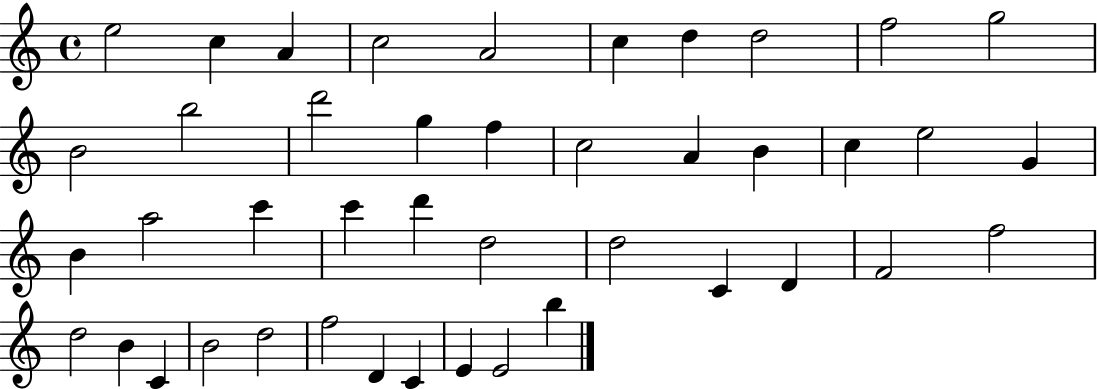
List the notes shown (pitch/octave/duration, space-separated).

E5/h C5/q A4/q C5/h A4/h C5/q D5/q D5/h F5/h G5/h B4/h B5/h D6/h G5/q F5/q C5/h A4/q B4/q C5/q E5/h G4/q B4/q A5/h C6/q C6/q D6/q D5/h D5/h C4/q D4/q F4/h F5/h D5/h B4/q C4/q B4/h D5/h F5/h D4/q C4/q E4/q E4/h B5/q